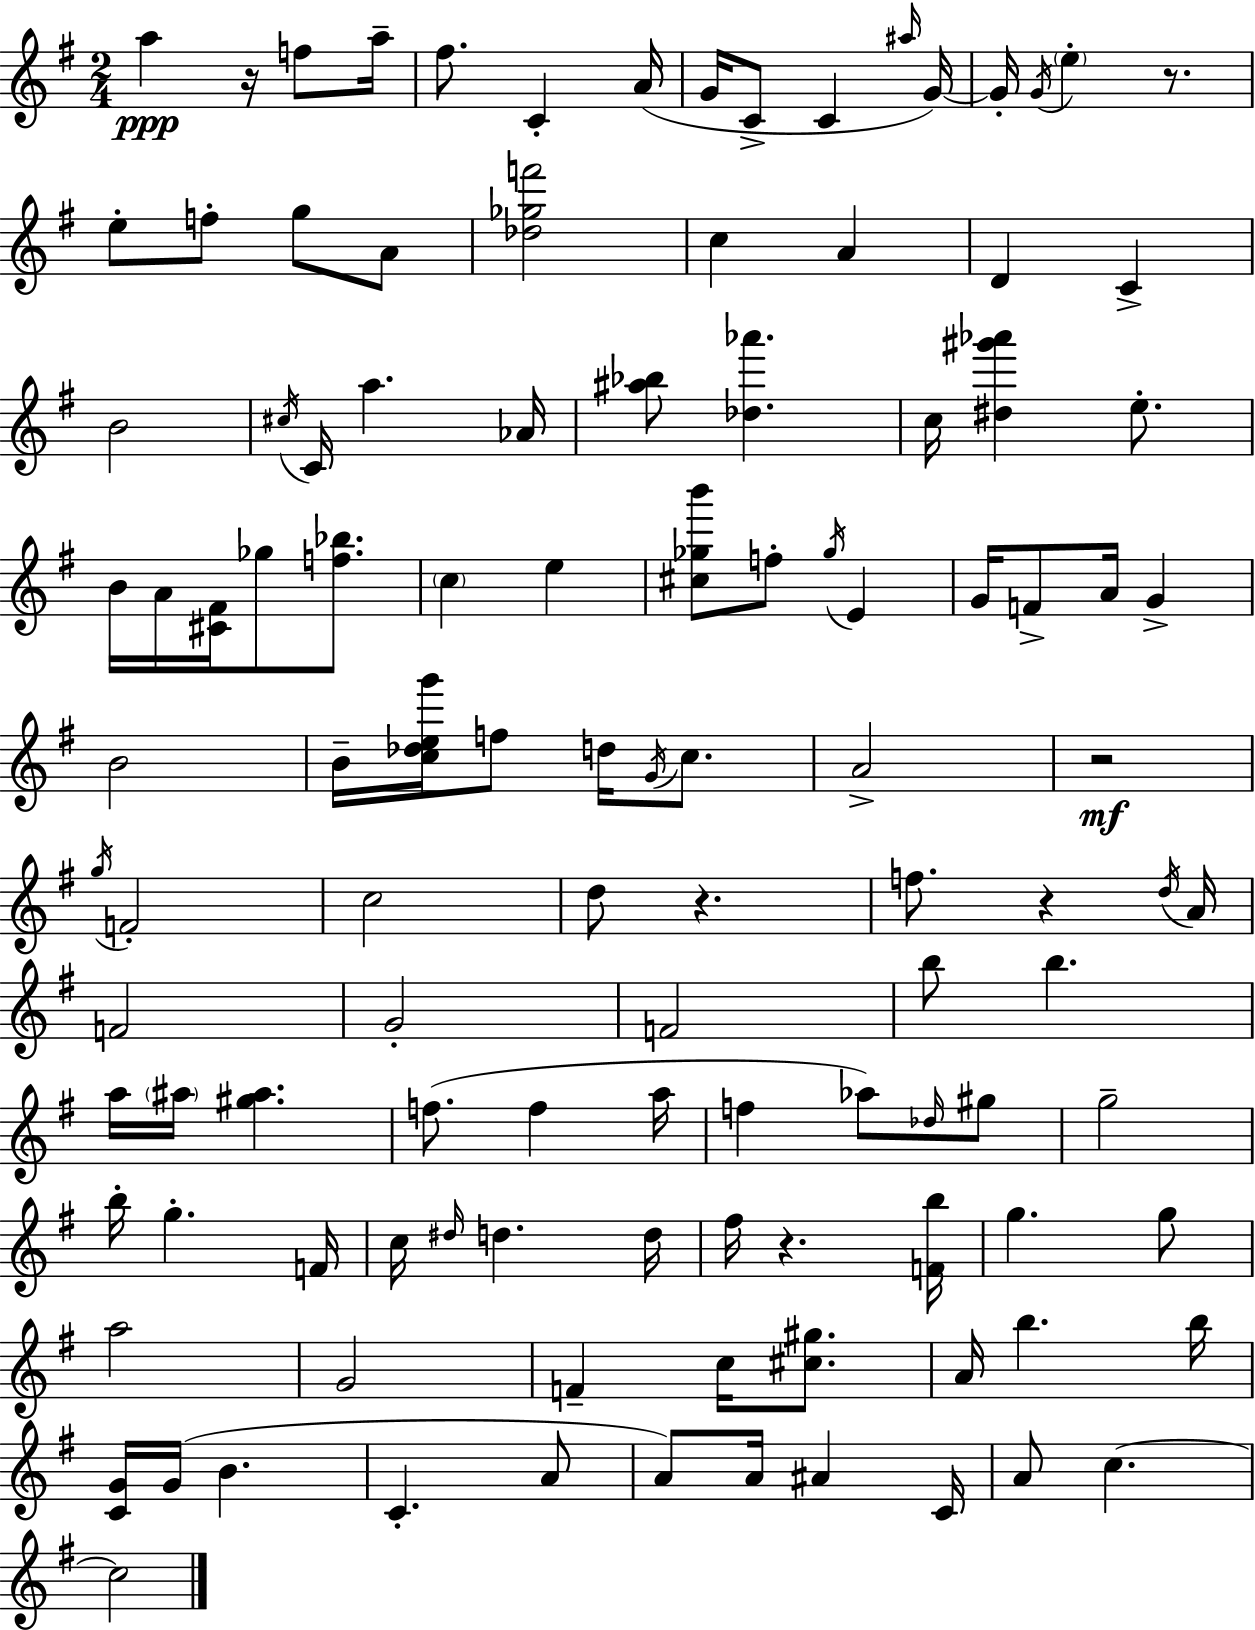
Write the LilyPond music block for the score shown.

{
  \clef treble
  \numericTimeSignature
  \time 2/4
  \key e \minor
  a''4\ppp r16 f''8 a''16-- | fis''8. c'4-. a'16( | g'16 c'8-> c'4 \grace { ais''16 }) g'16~ | g'16-. \acciaccatura { g'16 } \parenthesize e''4-. r8. | \break e''8-. f''8-. g''8 a'8 | <des'' ges'' f'''>2 | c''4 a'4 | d'4 c'4-> | \break b'2 | \acciaccatura { cis''16 } c'16 a''4. aes'16 | <ais'' bes''>8 <des'' aes'''>4. | c''16 <dis'' gis''' aes'''>4 e''8.-. | \break b'16 a'16 <cis' fis'>16 ges''8 <f'' bes''>8. | \parenthesize c''4 e''4 | <cis'' ges'' b'''>8 f''8-. \acciaccatura { ges''16 } e'4 | g'16 f'8-> a'16 g'4-> | \break b'2 | b'16-- <c'' des'' e'' g'''>16 f''8 d''16 \acciaccatura { g'16 } c''8. | a'2-> | r2\mf | \break \acciaccatura { g''16 } f'2-. | c''2 | d''8 r4. | f''8. r4 \acciaccatura { d''16 } a'16 | \break f'2 | g'2-. | f'2 | b''8 b''4. | \break a''16 \parenthesize ais''16 <gis'' ais''>4. | f''8.( f''4 a''16 | f''4 aes''8) \grace { des''16 } gis''8 | g''2-- | \break b''16-. g''4.-. f'16 | c''16 \grace { dis''16 } d''4. d''16 | fis''16 r4. <f' b''>16 | g''4. g''8 | \break a''2 | g'2 | f'4-- c''16 <cis'' gis''>8. | a'16 b''4. b''16 | \break <c' g'>16 g'16( b'4. | c'4.-. a'8 | a'8) a'16 ais'4 c'16 | a'8 c''4.~ | \break c''2 | \bar "|."
}